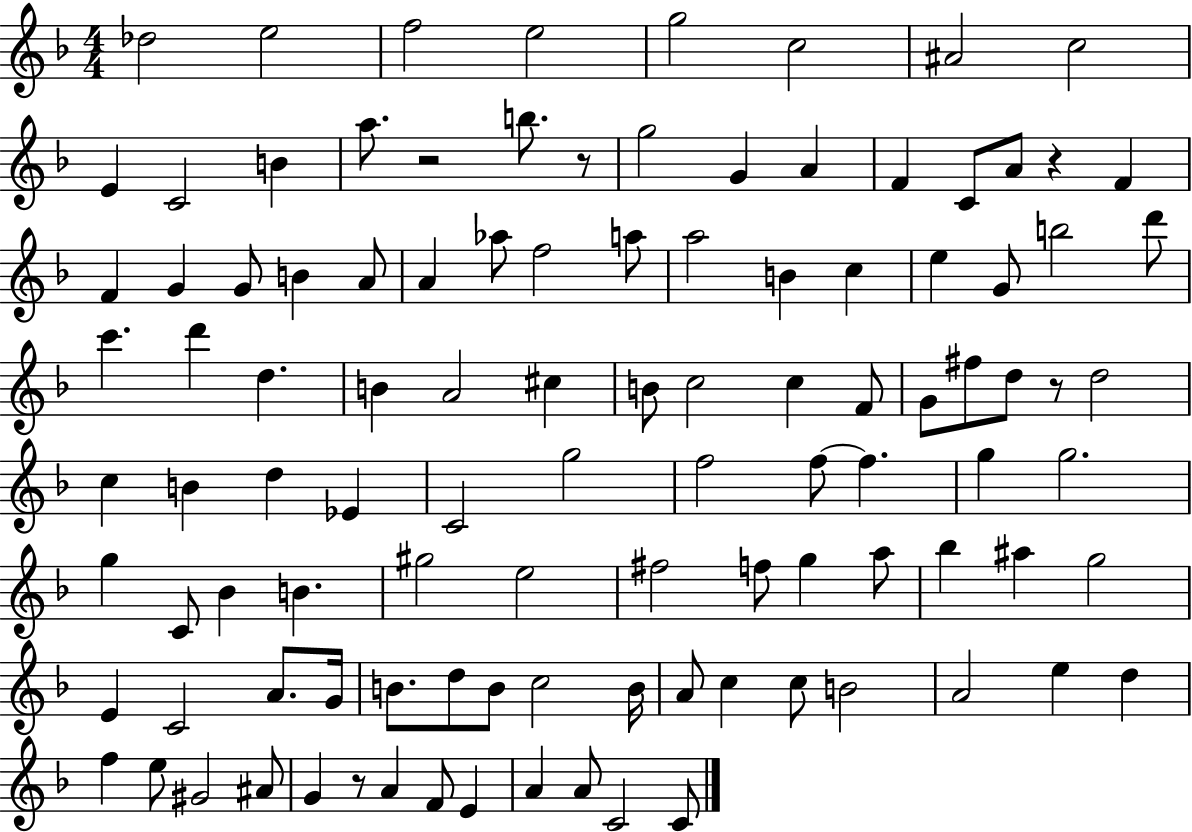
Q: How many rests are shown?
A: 5